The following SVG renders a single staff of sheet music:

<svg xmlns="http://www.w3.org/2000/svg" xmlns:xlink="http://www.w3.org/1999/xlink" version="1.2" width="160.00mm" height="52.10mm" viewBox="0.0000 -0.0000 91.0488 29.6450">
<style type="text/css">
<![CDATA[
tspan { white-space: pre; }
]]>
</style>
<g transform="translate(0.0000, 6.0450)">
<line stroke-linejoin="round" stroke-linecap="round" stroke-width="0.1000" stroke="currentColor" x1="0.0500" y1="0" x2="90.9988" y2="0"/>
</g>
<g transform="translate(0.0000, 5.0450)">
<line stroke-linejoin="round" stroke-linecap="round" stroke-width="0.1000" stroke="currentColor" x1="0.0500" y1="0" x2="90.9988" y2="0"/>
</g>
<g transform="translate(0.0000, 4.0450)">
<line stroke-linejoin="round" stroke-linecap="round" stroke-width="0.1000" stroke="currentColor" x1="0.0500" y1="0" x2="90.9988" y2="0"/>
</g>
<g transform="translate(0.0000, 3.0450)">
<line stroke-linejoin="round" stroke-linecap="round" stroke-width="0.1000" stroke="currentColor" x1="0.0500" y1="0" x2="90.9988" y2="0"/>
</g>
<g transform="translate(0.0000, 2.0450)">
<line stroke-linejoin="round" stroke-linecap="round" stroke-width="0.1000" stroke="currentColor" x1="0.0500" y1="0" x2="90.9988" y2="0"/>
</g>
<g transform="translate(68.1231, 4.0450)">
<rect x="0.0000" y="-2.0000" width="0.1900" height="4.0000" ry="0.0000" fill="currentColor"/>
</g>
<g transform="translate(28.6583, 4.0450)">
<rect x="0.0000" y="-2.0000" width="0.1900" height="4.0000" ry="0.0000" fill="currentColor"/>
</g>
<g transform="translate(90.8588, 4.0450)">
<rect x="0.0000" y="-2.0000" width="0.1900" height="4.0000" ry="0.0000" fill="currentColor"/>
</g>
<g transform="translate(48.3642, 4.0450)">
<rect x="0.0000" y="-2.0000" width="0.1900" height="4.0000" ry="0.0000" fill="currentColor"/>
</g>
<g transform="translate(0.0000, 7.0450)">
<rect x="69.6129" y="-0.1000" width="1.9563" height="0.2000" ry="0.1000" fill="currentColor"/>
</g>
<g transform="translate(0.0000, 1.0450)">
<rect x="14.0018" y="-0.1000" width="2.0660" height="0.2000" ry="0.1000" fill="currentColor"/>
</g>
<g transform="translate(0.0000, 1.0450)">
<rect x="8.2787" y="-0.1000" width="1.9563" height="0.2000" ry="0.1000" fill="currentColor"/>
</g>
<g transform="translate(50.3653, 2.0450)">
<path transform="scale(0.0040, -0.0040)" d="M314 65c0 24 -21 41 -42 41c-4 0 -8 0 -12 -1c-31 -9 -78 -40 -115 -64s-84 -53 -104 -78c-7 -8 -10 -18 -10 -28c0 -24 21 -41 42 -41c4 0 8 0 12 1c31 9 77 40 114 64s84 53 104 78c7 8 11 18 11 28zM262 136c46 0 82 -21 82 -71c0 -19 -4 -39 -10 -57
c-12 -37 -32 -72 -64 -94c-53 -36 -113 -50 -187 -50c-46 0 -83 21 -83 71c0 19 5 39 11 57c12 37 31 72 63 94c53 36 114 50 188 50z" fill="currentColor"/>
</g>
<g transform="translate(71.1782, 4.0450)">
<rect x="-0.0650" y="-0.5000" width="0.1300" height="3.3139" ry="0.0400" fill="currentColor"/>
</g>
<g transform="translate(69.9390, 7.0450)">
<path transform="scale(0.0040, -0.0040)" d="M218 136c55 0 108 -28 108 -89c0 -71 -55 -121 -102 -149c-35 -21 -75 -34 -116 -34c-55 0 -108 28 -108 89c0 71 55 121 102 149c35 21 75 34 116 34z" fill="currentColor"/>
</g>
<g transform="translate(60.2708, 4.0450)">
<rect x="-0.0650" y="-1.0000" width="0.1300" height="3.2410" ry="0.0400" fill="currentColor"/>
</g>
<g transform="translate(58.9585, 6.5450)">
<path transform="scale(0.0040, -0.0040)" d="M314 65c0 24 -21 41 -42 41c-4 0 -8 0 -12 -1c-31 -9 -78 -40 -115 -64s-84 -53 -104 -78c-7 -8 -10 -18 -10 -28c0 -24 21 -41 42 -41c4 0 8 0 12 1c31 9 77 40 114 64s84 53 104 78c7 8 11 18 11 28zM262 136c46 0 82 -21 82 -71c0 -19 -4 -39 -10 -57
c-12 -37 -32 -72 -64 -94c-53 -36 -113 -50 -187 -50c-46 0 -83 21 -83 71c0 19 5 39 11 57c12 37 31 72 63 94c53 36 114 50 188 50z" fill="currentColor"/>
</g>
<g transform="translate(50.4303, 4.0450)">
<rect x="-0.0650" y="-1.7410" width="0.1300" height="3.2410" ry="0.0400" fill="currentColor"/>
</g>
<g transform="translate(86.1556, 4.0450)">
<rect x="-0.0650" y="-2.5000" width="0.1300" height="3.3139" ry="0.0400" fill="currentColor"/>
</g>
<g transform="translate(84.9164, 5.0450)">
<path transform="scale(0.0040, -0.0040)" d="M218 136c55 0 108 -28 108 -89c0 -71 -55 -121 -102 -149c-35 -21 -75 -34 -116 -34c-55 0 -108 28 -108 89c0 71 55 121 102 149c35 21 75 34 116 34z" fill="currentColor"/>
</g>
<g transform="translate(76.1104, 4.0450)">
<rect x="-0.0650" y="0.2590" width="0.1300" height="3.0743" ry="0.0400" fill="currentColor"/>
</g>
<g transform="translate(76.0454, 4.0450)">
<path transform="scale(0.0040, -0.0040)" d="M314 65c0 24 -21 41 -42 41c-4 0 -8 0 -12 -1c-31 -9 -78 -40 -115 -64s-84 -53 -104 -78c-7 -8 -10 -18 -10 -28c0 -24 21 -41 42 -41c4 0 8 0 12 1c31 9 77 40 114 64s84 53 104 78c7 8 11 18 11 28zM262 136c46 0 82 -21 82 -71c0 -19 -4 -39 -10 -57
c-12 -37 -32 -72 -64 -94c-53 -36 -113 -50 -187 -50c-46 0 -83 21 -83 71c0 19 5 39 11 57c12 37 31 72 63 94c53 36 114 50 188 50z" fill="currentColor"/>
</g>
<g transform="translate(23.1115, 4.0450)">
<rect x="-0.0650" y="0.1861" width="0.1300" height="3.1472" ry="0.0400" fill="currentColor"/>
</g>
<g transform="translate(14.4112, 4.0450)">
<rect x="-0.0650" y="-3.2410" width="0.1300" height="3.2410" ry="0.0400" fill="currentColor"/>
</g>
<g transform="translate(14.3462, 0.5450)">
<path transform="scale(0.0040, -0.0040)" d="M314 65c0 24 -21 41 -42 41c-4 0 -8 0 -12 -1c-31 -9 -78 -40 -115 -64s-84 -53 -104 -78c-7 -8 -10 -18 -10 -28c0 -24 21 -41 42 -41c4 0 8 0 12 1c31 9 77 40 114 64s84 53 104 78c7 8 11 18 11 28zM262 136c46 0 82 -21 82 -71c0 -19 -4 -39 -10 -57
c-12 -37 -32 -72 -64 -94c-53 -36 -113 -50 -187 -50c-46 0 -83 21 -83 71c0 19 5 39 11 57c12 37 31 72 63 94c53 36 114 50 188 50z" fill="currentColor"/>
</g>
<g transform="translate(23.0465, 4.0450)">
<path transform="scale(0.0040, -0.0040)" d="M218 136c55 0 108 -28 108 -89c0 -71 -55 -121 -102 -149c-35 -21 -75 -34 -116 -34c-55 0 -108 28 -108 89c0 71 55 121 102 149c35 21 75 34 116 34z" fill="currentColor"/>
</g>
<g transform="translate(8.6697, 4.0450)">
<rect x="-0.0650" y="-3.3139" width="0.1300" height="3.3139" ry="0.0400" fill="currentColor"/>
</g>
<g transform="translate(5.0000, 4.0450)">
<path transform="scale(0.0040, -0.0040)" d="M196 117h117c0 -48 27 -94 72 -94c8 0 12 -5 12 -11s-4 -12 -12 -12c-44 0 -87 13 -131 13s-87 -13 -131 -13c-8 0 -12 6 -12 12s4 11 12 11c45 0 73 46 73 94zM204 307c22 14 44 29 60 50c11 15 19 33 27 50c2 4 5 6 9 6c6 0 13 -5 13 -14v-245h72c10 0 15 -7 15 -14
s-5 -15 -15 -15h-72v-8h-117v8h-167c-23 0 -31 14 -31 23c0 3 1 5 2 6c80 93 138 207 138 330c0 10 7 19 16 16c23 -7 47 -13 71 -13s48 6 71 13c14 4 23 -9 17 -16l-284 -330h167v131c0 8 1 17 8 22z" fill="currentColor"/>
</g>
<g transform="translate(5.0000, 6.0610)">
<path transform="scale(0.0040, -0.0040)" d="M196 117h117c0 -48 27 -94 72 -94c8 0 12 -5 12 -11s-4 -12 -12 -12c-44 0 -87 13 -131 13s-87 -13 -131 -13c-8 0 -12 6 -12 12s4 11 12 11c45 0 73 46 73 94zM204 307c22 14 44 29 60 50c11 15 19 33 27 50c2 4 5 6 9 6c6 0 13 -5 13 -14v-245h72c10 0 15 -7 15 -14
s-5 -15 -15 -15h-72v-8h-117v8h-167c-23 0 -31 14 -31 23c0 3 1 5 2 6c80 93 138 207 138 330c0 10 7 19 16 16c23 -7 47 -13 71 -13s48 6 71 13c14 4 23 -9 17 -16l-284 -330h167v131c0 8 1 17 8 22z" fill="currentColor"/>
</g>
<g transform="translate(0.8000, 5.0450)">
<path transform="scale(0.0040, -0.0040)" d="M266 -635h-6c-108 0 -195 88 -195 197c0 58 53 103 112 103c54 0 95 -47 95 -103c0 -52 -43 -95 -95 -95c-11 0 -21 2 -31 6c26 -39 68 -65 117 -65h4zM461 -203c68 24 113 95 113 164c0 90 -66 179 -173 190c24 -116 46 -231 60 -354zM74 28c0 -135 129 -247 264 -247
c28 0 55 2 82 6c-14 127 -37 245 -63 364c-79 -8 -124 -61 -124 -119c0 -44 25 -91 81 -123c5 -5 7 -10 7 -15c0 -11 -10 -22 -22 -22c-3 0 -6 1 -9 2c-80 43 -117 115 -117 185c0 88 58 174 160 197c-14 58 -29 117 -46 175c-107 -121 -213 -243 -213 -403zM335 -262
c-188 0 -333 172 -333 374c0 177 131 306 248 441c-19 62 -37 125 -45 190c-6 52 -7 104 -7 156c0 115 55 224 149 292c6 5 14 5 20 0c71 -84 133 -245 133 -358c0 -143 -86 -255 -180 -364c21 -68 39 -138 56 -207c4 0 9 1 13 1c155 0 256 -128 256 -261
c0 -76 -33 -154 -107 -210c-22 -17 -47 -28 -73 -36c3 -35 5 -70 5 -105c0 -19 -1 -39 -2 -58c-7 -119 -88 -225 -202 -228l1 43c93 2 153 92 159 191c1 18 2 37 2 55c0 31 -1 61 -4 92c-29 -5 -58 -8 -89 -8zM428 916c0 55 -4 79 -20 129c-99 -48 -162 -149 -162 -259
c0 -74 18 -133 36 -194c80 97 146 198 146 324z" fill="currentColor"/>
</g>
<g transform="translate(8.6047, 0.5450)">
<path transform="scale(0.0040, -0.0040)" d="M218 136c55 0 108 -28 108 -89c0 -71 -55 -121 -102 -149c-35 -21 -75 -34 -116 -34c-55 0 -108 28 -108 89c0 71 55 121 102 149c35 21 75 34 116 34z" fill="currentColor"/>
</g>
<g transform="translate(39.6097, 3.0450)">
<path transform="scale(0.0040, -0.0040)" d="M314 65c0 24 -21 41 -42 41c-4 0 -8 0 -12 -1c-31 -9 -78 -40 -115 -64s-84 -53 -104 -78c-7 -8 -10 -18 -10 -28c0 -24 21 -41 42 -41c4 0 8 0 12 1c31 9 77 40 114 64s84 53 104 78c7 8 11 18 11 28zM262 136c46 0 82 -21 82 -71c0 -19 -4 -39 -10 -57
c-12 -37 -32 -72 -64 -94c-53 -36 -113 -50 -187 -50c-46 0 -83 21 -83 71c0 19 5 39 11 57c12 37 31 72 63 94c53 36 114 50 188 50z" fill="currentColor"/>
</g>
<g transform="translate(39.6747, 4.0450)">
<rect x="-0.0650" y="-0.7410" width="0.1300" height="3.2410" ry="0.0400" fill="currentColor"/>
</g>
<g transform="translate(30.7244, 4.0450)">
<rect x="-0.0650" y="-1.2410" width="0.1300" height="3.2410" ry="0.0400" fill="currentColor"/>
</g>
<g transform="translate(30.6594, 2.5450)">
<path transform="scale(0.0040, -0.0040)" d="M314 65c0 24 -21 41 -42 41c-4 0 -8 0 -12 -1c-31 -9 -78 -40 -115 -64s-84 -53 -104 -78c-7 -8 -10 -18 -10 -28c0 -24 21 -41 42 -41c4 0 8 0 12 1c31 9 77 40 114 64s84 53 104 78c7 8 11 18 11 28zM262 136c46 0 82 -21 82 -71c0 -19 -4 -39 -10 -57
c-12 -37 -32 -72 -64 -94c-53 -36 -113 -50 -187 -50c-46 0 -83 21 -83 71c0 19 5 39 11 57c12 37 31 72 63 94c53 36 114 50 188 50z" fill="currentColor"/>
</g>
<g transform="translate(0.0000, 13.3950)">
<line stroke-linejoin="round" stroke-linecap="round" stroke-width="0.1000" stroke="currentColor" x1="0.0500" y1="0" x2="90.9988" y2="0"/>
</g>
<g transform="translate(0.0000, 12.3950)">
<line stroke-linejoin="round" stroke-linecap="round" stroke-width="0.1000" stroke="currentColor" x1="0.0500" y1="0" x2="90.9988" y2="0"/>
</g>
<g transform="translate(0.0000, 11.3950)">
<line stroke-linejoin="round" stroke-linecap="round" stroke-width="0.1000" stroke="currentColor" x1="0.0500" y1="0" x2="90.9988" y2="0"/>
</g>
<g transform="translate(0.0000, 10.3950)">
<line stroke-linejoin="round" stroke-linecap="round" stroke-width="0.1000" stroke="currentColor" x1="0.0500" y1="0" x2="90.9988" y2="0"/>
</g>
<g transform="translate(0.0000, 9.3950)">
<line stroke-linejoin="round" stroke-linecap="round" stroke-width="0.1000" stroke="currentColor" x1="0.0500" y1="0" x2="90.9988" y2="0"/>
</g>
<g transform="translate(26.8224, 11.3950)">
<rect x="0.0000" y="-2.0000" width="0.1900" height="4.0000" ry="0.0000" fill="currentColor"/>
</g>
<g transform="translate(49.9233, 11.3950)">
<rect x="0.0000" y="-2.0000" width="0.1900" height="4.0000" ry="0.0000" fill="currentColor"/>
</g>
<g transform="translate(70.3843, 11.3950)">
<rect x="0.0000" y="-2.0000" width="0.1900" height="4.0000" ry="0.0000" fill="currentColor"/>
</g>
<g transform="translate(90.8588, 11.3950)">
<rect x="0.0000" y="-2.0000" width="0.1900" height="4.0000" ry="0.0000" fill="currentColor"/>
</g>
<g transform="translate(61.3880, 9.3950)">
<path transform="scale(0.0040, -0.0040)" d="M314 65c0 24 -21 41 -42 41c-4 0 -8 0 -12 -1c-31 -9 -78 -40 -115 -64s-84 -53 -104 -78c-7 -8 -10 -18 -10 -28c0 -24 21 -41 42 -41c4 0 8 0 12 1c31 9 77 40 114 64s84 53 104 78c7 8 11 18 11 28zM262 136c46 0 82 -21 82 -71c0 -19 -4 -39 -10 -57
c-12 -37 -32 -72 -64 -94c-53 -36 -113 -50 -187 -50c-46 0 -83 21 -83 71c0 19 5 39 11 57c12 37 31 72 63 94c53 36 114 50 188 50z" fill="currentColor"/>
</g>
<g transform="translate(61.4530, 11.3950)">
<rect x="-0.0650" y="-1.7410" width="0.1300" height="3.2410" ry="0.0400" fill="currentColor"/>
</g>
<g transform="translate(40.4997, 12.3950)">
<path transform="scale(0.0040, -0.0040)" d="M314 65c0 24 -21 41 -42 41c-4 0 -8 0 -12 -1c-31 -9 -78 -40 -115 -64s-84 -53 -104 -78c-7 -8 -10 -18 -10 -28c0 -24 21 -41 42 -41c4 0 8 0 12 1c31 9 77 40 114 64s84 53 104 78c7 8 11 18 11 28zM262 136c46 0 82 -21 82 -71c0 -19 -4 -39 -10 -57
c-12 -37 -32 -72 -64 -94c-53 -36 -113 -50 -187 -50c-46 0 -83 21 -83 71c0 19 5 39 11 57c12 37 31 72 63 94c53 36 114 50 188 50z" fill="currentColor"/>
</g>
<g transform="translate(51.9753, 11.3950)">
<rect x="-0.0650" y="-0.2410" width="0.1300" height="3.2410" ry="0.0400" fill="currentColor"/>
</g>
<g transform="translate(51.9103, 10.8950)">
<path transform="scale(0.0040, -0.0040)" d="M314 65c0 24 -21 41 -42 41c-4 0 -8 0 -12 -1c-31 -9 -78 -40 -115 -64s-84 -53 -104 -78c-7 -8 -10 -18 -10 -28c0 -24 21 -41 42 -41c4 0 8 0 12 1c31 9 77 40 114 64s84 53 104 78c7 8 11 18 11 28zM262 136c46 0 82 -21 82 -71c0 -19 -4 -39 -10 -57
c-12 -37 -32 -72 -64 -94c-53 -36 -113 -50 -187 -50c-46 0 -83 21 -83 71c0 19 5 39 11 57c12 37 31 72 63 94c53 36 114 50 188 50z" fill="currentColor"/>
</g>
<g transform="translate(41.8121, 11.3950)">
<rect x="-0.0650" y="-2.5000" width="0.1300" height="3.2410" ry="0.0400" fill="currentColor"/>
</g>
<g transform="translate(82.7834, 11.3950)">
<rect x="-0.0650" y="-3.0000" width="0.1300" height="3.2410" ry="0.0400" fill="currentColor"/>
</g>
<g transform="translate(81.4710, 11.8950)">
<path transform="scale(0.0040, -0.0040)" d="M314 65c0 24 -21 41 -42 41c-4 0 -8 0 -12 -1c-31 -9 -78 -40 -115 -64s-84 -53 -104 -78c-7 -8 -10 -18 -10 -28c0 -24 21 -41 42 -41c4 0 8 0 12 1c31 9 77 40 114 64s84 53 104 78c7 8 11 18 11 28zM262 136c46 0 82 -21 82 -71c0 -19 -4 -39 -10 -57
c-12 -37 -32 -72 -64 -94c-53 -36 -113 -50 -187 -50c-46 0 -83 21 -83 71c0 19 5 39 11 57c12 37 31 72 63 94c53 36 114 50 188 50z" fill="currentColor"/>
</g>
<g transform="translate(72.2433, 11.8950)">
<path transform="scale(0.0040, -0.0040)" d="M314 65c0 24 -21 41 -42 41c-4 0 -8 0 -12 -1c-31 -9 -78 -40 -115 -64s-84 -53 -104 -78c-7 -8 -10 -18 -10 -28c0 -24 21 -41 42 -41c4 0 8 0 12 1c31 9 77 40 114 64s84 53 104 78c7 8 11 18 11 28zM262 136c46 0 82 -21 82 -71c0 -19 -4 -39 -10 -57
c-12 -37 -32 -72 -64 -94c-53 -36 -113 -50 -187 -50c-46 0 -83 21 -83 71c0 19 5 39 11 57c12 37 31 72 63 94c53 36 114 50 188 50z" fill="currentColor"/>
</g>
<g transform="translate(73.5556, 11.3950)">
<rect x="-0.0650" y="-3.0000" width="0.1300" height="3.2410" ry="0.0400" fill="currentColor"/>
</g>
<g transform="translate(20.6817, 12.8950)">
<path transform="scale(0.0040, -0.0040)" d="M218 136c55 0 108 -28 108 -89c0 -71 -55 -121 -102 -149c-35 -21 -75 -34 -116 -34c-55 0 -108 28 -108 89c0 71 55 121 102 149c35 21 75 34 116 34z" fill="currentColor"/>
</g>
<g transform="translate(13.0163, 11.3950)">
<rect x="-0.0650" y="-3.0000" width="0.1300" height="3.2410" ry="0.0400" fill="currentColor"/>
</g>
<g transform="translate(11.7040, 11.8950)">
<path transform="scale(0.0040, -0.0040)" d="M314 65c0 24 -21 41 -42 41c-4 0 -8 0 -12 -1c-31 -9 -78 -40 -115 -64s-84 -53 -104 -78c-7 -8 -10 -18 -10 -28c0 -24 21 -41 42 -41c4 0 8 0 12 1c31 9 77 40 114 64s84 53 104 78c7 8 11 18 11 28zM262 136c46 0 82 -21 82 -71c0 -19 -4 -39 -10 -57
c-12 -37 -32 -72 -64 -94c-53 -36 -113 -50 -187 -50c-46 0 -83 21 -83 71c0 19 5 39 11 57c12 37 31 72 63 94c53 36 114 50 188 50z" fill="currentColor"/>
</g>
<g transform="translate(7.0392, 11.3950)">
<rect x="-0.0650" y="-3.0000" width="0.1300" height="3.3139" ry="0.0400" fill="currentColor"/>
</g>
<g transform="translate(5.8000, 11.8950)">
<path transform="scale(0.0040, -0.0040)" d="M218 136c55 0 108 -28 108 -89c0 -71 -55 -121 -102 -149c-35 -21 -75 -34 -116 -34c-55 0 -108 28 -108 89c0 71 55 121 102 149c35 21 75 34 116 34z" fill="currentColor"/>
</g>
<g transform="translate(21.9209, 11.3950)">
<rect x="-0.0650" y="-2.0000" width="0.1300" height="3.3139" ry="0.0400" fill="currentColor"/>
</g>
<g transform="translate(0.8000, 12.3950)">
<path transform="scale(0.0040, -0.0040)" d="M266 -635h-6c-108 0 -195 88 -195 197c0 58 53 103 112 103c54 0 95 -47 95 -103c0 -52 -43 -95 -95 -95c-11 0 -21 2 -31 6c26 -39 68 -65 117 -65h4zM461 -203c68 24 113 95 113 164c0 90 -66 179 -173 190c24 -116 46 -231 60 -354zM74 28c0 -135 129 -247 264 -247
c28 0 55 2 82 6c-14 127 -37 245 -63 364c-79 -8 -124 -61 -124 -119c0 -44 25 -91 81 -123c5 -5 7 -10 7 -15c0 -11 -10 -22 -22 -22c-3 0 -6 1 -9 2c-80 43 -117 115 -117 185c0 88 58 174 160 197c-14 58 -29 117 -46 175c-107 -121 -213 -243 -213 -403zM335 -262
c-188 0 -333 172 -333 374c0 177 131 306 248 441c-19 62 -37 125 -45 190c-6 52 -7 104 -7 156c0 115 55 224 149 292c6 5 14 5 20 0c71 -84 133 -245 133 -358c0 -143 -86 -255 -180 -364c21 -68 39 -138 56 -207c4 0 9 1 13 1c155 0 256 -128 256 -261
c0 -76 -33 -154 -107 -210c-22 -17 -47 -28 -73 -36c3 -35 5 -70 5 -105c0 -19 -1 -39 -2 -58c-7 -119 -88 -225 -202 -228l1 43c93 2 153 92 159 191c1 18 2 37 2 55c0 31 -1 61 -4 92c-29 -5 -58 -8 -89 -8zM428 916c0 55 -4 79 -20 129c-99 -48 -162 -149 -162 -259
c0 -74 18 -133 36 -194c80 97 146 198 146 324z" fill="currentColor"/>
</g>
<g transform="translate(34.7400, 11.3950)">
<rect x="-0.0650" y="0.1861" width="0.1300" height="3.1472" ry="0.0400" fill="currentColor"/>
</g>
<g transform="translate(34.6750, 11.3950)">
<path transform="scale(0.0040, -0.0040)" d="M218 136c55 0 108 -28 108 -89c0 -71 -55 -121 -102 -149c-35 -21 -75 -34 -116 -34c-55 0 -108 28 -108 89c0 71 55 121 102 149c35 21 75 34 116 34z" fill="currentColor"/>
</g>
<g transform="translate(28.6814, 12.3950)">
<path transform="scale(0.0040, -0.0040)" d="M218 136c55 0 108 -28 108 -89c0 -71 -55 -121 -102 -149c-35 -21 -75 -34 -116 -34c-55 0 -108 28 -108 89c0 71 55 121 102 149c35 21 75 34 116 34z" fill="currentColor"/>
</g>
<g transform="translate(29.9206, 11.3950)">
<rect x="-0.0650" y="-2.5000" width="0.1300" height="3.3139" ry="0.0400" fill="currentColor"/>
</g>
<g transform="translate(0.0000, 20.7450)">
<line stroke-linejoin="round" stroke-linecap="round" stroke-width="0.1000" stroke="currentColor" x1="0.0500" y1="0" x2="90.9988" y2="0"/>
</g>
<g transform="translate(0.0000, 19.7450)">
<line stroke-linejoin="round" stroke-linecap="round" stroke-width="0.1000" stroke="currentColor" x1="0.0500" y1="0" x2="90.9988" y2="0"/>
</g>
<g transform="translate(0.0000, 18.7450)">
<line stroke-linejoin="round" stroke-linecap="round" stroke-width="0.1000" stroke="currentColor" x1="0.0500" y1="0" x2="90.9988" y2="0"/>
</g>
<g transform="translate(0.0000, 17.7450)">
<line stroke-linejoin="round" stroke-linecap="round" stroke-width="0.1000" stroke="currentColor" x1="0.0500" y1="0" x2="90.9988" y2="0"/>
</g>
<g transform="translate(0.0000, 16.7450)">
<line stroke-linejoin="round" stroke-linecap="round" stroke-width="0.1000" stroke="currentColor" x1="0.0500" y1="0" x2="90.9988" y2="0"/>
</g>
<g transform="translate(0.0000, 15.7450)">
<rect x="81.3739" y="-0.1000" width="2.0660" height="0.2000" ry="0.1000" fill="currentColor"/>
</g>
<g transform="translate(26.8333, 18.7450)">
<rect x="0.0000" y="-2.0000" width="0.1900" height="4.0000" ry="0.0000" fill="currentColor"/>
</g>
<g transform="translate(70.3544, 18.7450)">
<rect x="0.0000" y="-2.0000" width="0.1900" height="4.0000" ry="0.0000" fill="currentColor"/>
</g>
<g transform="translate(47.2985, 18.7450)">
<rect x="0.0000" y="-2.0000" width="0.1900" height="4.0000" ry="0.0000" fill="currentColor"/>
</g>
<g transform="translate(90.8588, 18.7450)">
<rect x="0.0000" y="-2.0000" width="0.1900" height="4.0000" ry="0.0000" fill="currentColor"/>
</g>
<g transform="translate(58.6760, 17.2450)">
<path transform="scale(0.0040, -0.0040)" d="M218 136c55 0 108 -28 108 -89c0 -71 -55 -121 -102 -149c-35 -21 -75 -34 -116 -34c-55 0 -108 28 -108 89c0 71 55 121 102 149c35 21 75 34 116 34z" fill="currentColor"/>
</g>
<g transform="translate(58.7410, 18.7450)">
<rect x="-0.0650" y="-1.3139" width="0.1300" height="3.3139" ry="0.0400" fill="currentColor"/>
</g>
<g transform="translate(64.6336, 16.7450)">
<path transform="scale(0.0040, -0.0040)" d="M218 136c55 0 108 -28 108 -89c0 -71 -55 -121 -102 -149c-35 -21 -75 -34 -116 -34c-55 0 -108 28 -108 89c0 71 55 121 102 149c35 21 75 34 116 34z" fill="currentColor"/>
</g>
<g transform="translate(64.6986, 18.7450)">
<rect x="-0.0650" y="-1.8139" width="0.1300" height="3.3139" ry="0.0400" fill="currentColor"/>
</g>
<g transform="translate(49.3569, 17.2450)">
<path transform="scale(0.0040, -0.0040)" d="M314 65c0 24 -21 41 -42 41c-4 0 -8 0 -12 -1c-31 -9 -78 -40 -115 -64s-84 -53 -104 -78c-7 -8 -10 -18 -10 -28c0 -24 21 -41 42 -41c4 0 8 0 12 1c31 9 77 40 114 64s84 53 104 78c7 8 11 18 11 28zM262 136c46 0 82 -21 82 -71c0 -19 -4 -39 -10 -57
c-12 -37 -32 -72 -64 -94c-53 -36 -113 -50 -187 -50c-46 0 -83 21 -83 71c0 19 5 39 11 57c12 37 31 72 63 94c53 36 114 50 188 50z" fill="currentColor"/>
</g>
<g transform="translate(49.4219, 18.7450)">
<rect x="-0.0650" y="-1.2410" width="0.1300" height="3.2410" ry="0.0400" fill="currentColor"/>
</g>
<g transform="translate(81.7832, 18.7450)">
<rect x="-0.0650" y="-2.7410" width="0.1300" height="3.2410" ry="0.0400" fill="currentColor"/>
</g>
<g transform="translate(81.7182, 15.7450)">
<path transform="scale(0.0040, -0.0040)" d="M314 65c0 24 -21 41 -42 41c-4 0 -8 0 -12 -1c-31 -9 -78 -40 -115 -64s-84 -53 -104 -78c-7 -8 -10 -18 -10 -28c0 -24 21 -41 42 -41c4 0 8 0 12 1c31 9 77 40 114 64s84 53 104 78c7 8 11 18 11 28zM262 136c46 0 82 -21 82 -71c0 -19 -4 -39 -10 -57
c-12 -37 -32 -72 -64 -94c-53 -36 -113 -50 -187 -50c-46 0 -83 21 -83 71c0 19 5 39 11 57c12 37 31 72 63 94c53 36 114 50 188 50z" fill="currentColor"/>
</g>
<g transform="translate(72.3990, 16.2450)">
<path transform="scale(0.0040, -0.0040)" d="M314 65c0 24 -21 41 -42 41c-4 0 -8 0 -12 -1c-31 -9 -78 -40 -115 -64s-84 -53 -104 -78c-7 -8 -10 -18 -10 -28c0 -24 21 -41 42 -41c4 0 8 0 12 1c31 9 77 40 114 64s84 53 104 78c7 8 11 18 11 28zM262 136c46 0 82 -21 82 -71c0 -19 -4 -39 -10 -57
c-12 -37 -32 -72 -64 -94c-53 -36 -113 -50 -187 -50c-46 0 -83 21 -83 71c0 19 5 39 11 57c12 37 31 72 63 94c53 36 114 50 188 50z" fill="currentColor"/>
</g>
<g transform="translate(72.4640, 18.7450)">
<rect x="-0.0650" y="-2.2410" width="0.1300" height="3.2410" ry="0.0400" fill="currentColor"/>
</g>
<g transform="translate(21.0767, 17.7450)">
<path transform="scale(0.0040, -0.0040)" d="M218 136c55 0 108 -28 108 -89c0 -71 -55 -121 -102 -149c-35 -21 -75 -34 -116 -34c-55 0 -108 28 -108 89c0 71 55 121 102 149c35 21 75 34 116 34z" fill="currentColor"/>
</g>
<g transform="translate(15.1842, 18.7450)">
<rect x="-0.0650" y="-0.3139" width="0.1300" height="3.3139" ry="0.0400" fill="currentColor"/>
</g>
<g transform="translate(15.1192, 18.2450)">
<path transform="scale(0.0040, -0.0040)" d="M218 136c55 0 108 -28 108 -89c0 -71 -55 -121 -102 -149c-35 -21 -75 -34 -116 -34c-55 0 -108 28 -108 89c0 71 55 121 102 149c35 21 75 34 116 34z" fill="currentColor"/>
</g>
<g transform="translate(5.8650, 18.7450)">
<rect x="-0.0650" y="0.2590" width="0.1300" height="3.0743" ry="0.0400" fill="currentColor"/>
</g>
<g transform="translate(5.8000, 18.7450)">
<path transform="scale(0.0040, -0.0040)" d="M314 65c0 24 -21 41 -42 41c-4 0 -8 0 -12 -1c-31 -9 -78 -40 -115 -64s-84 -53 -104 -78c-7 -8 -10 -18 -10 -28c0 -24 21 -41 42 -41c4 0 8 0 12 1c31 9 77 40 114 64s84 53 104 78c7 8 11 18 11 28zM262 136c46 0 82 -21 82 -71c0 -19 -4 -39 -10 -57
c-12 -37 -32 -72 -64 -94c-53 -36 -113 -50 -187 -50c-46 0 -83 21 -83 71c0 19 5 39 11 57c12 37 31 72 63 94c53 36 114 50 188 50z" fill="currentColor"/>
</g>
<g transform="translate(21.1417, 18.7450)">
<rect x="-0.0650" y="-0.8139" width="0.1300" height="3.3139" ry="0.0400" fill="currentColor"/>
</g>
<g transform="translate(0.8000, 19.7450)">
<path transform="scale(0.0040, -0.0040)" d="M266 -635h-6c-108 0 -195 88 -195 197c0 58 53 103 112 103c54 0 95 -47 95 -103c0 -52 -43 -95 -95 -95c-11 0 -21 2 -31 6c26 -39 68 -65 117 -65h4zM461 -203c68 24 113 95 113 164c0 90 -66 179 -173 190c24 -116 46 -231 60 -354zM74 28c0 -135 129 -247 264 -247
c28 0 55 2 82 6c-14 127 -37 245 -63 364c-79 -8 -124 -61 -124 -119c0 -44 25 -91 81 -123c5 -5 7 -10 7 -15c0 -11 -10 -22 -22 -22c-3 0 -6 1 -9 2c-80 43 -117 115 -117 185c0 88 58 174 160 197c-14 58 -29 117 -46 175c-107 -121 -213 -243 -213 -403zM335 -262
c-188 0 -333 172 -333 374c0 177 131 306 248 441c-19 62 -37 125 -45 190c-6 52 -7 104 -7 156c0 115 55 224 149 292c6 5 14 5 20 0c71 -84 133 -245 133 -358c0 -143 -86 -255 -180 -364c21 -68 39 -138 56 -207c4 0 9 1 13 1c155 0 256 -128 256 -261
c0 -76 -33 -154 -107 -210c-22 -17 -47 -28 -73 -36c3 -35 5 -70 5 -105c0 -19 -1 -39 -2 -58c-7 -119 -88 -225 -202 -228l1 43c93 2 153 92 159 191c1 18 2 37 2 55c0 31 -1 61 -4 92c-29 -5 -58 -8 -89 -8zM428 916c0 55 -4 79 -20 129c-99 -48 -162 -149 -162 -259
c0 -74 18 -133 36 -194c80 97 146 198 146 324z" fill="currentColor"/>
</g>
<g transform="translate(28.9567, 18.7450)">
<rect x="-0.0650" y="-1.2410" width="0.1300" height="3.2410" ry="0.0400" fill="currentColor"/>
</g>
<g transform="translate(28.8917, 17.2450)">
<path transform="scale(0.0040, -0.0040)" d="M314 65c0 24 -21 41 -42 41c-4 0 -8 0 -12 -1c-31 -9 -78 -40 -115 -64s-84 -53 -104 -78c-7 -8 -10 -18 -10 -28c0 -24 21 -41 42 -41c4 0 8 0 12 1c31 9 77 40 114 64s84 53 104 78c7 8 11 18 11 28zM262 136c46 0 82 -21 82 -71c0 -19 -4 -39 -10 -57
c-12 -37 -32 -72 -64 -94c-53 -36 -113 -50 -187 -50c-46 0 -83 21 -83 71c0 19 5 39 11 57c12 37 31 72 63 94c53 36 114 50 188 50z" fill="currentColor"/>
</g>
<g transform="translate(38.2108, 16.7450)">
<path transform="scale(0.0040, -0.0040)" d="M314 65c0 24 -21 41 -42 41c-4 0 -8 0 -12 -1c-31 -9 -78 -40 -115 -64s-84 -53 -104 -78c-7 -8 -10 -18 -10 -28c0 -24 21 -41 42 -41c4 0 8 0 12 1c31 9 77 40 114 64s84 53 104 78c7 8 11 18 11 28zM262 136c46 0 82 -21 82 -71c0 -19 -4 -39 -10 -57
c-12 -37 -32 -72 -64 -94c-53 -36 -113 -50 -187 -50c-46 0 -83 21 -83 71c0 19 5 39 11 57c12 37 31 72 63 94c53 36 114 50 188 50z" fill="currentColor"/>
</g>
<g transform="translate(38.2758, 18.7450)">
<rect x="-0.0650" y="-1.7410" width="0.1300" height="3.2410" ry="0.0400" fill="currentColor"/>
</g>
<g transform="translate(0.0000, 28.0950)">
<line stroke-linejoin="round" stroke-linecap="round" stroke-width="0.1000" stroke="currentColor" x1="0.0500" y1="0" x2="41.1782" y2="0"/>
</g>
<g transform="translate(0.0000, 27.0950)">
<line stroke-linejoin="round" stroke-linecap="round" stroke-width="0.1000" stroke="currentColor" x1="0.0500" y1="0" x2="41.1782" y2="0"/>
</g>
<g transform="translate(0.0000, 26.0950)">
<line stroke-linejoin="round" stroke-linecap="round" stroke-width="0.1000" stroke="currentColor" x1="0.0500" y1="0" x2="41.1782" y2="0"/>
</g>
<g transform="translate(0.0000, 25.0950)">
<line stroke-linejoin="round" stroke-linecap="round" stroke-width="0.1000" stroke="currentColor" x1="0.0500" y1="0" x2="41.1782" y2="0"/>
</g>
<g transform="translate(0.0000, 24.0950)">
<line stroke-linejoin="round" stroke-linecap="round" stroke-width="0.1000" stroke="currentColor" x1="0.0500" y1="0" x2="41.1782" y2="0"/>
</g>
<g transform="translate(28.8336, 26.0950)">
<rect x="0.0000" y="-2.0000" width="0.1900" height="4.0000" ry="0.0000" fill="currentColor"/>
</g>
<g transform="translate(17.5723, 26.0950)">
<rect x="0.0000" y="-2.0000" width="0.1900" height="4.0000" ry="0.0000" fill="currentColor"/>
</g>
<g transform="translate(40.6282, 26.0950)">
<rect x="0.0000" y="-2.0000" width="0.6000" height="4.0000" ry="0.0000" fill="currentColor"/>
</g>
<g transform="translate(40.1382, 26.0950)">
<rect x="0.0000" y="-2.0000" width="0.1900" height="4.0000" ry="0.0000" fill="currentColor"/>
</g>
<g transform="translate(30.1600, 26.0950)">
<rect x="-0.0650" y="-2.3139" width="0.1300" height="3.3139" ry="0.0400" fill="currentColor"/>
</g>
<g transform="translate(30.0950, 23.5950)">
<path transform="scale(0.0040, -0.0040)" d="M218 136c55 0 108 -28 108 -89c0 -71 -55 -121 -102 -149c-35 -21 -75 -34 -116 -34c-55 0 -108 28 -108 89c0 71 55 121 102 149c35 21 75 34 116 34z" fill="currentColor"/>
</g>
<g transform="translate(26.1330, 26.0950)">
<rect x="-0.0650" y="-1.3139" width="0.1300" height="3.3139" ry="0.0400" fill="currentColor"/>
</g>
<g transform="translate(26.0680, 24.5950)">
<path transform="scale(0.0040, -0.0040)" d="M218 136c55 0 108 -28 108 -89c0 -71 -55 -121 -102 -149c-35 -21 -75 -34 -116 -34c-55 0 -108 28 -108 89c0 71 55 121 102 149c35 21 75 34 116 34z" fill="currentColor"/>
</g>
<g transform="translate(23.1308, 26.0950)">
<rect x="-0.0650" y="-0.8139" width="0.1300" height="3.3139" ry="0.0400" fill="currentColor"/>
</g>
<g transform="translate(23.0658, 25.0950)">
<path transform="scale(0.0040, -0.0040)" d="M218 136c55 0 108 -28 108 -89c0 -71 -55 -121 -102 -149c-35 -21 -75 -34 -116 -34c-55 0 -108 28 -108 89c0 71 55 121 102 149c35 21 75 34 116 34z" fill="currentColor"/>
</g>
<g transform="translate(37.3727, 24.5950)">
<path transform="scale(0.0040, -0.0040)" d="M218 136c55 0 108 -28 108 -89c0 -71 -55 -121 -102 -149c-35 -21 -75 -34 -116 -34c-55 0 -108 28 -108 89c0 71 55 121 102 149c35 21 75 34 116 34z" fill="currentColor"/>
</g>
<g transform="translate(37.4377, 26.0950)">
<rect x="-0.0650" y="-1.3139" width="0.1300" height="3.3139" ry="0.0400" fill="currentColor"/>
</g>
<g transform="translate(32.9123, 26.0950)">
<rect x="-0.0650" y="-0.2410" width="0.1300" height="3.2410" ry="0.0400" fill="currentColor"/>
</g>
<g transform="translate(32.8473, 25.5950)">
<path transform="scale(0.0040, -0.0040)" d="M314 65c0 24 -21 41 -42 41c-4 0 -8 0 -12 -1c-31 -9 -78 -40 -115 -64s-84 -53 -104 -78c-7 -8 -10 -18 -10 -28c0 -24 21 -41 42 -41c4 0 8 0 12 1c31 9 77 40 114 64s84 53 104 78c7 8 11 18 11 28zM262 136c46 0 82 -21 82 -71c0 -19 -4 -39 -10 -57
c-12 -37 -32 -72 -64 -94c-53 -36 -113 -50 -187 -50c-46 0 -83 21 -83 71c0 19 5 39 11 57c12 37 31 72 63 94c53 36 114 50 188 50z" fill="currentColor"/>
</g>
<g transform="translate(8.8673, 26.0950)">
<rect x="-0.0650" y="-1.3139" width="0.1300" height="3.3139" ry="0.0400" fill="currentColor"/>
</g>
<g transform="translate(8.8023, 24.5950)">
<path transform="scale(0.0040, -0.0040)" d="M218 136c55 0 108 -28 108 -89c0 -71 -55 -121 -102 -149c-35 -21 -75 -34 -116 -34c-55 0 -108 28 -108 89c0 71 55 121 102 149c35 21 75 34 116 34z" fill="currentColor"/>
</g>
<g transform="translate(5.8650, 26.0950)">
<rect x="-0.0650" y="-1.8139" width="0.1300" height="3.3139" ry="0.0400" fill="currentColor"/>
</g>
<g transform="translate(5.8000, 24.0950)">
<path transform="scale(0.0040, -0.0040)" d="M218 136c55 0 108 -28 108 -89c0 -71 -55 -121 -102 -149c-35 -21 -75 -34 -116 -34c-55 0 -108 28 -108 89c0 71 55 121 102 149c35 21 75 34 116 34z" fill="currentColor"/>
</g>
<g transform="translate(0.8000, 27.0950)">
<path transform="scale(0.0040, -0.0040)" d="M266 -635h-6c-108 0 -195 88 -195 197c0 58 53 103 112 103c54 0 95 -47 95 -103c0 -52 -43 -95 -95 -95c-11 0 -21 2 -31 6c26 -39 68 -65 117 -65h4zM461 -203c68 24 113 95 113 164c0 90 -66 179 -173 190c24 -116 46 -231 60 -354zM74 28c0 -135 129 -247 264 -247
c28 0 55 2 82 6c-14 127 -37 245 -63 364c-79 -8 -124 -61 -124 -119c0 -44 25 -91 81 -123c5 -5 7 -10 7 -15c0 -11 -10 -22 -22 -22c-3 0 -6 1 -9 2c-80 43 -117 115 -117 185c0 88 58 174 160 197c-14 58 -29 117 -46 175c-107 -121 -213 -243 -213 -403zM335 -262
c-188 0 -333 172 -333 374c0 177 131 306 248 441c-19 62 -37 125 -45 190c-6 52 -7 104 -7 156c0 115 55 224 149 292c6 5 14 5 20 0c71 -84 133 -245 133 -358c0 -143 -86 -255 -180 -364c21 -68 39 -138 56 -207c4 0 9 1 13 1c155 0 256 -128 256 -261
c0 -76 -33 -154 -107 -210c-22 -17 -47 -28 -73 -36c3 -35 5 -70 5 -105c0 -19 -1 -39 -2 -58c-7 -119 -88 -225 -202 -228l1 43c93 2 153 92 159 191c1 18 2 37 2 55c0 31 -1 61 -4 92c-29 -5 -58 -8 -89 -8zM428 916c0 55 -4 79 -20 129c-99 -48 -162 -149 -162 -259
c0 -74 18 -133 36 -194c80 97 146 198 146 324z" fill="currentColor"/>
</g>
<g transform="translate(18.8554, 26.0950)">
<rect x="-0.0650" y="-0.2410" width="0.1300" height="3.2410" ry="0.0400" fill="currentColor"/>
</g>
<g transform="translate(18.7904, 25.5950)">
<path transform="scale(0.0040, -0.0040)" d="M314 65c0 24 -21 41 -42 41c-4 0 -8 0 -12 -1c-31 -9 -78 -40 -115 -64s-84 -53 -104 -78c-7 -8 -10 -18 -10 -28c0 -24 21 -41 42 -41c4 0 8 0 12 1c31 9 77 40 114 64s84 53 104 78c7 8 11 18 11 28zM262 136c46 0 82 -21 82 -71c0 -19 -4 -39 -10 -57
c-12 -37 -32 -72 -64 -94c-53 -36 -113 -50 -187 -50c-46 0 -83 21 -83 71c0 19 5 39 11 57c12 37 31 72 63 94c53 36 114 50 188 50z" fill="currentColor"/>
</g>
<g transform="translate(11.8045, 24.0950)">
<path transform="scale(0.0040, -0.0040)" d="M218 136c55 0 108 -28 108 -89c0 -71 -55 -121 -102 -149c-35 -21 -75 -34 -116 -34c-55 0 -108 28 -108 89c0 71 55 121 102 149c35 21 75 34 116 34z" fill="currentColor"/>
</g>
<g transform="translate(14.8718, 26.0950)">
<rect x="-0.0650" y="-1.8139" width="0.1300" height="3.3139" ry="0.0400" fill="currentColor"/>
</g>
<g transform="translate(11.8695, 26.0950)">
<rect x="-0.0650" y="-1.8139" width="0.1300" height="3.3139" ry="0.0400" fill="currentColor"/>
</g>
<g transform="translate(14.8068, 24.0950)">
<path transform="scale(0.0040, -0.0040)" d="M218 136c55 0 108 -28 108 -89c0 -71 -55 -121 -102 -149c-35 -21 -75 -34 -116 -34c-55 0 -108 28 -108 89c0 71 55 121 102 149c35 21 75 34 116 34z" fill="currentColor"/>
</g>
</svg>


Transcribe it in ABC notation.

X:1
T:
M:4/4
L:1/8
K:C
b2 b4 B2 | e4 d4 | f4 D4 | C2 B4 G2 |
A2 A4 F2 | G2 B2 G4 | c4 f4 | A4 A4 |
B4 c2 d2 | e4 f4 | e4 e2 f2 | g4 a4 |
f2 e2 f2 f2 | c4 d2 e2 | g2 c4 e2 |]